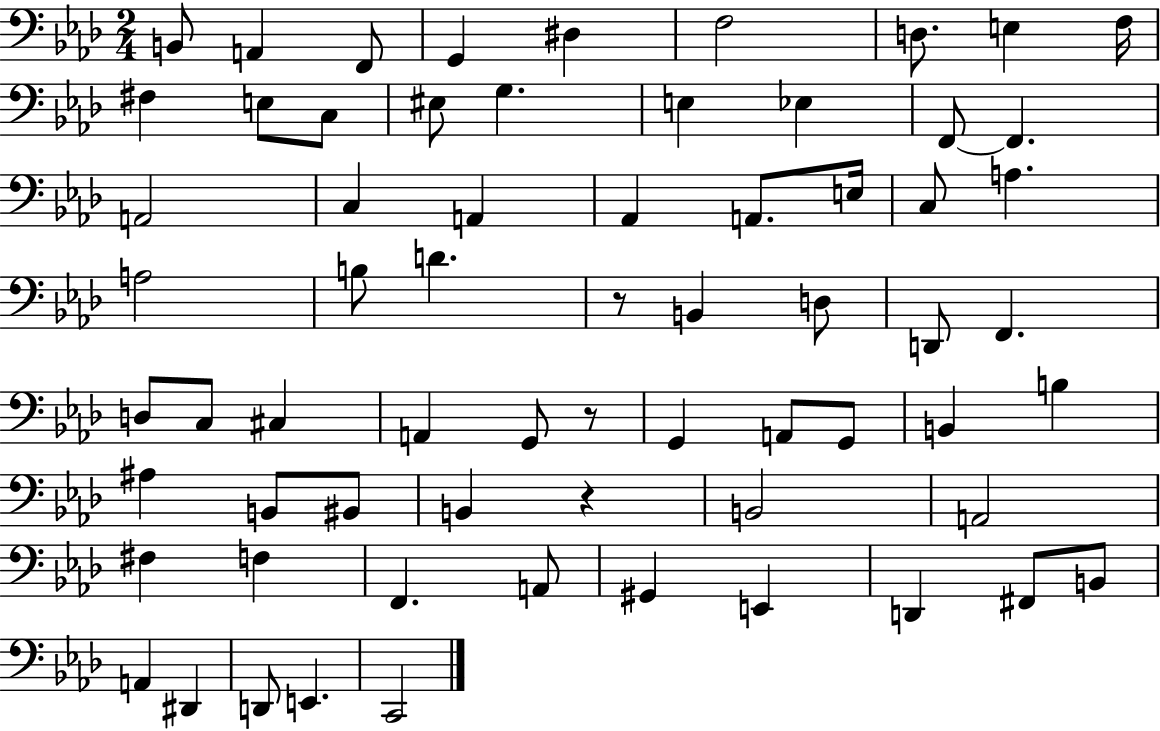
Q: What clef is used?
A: bass